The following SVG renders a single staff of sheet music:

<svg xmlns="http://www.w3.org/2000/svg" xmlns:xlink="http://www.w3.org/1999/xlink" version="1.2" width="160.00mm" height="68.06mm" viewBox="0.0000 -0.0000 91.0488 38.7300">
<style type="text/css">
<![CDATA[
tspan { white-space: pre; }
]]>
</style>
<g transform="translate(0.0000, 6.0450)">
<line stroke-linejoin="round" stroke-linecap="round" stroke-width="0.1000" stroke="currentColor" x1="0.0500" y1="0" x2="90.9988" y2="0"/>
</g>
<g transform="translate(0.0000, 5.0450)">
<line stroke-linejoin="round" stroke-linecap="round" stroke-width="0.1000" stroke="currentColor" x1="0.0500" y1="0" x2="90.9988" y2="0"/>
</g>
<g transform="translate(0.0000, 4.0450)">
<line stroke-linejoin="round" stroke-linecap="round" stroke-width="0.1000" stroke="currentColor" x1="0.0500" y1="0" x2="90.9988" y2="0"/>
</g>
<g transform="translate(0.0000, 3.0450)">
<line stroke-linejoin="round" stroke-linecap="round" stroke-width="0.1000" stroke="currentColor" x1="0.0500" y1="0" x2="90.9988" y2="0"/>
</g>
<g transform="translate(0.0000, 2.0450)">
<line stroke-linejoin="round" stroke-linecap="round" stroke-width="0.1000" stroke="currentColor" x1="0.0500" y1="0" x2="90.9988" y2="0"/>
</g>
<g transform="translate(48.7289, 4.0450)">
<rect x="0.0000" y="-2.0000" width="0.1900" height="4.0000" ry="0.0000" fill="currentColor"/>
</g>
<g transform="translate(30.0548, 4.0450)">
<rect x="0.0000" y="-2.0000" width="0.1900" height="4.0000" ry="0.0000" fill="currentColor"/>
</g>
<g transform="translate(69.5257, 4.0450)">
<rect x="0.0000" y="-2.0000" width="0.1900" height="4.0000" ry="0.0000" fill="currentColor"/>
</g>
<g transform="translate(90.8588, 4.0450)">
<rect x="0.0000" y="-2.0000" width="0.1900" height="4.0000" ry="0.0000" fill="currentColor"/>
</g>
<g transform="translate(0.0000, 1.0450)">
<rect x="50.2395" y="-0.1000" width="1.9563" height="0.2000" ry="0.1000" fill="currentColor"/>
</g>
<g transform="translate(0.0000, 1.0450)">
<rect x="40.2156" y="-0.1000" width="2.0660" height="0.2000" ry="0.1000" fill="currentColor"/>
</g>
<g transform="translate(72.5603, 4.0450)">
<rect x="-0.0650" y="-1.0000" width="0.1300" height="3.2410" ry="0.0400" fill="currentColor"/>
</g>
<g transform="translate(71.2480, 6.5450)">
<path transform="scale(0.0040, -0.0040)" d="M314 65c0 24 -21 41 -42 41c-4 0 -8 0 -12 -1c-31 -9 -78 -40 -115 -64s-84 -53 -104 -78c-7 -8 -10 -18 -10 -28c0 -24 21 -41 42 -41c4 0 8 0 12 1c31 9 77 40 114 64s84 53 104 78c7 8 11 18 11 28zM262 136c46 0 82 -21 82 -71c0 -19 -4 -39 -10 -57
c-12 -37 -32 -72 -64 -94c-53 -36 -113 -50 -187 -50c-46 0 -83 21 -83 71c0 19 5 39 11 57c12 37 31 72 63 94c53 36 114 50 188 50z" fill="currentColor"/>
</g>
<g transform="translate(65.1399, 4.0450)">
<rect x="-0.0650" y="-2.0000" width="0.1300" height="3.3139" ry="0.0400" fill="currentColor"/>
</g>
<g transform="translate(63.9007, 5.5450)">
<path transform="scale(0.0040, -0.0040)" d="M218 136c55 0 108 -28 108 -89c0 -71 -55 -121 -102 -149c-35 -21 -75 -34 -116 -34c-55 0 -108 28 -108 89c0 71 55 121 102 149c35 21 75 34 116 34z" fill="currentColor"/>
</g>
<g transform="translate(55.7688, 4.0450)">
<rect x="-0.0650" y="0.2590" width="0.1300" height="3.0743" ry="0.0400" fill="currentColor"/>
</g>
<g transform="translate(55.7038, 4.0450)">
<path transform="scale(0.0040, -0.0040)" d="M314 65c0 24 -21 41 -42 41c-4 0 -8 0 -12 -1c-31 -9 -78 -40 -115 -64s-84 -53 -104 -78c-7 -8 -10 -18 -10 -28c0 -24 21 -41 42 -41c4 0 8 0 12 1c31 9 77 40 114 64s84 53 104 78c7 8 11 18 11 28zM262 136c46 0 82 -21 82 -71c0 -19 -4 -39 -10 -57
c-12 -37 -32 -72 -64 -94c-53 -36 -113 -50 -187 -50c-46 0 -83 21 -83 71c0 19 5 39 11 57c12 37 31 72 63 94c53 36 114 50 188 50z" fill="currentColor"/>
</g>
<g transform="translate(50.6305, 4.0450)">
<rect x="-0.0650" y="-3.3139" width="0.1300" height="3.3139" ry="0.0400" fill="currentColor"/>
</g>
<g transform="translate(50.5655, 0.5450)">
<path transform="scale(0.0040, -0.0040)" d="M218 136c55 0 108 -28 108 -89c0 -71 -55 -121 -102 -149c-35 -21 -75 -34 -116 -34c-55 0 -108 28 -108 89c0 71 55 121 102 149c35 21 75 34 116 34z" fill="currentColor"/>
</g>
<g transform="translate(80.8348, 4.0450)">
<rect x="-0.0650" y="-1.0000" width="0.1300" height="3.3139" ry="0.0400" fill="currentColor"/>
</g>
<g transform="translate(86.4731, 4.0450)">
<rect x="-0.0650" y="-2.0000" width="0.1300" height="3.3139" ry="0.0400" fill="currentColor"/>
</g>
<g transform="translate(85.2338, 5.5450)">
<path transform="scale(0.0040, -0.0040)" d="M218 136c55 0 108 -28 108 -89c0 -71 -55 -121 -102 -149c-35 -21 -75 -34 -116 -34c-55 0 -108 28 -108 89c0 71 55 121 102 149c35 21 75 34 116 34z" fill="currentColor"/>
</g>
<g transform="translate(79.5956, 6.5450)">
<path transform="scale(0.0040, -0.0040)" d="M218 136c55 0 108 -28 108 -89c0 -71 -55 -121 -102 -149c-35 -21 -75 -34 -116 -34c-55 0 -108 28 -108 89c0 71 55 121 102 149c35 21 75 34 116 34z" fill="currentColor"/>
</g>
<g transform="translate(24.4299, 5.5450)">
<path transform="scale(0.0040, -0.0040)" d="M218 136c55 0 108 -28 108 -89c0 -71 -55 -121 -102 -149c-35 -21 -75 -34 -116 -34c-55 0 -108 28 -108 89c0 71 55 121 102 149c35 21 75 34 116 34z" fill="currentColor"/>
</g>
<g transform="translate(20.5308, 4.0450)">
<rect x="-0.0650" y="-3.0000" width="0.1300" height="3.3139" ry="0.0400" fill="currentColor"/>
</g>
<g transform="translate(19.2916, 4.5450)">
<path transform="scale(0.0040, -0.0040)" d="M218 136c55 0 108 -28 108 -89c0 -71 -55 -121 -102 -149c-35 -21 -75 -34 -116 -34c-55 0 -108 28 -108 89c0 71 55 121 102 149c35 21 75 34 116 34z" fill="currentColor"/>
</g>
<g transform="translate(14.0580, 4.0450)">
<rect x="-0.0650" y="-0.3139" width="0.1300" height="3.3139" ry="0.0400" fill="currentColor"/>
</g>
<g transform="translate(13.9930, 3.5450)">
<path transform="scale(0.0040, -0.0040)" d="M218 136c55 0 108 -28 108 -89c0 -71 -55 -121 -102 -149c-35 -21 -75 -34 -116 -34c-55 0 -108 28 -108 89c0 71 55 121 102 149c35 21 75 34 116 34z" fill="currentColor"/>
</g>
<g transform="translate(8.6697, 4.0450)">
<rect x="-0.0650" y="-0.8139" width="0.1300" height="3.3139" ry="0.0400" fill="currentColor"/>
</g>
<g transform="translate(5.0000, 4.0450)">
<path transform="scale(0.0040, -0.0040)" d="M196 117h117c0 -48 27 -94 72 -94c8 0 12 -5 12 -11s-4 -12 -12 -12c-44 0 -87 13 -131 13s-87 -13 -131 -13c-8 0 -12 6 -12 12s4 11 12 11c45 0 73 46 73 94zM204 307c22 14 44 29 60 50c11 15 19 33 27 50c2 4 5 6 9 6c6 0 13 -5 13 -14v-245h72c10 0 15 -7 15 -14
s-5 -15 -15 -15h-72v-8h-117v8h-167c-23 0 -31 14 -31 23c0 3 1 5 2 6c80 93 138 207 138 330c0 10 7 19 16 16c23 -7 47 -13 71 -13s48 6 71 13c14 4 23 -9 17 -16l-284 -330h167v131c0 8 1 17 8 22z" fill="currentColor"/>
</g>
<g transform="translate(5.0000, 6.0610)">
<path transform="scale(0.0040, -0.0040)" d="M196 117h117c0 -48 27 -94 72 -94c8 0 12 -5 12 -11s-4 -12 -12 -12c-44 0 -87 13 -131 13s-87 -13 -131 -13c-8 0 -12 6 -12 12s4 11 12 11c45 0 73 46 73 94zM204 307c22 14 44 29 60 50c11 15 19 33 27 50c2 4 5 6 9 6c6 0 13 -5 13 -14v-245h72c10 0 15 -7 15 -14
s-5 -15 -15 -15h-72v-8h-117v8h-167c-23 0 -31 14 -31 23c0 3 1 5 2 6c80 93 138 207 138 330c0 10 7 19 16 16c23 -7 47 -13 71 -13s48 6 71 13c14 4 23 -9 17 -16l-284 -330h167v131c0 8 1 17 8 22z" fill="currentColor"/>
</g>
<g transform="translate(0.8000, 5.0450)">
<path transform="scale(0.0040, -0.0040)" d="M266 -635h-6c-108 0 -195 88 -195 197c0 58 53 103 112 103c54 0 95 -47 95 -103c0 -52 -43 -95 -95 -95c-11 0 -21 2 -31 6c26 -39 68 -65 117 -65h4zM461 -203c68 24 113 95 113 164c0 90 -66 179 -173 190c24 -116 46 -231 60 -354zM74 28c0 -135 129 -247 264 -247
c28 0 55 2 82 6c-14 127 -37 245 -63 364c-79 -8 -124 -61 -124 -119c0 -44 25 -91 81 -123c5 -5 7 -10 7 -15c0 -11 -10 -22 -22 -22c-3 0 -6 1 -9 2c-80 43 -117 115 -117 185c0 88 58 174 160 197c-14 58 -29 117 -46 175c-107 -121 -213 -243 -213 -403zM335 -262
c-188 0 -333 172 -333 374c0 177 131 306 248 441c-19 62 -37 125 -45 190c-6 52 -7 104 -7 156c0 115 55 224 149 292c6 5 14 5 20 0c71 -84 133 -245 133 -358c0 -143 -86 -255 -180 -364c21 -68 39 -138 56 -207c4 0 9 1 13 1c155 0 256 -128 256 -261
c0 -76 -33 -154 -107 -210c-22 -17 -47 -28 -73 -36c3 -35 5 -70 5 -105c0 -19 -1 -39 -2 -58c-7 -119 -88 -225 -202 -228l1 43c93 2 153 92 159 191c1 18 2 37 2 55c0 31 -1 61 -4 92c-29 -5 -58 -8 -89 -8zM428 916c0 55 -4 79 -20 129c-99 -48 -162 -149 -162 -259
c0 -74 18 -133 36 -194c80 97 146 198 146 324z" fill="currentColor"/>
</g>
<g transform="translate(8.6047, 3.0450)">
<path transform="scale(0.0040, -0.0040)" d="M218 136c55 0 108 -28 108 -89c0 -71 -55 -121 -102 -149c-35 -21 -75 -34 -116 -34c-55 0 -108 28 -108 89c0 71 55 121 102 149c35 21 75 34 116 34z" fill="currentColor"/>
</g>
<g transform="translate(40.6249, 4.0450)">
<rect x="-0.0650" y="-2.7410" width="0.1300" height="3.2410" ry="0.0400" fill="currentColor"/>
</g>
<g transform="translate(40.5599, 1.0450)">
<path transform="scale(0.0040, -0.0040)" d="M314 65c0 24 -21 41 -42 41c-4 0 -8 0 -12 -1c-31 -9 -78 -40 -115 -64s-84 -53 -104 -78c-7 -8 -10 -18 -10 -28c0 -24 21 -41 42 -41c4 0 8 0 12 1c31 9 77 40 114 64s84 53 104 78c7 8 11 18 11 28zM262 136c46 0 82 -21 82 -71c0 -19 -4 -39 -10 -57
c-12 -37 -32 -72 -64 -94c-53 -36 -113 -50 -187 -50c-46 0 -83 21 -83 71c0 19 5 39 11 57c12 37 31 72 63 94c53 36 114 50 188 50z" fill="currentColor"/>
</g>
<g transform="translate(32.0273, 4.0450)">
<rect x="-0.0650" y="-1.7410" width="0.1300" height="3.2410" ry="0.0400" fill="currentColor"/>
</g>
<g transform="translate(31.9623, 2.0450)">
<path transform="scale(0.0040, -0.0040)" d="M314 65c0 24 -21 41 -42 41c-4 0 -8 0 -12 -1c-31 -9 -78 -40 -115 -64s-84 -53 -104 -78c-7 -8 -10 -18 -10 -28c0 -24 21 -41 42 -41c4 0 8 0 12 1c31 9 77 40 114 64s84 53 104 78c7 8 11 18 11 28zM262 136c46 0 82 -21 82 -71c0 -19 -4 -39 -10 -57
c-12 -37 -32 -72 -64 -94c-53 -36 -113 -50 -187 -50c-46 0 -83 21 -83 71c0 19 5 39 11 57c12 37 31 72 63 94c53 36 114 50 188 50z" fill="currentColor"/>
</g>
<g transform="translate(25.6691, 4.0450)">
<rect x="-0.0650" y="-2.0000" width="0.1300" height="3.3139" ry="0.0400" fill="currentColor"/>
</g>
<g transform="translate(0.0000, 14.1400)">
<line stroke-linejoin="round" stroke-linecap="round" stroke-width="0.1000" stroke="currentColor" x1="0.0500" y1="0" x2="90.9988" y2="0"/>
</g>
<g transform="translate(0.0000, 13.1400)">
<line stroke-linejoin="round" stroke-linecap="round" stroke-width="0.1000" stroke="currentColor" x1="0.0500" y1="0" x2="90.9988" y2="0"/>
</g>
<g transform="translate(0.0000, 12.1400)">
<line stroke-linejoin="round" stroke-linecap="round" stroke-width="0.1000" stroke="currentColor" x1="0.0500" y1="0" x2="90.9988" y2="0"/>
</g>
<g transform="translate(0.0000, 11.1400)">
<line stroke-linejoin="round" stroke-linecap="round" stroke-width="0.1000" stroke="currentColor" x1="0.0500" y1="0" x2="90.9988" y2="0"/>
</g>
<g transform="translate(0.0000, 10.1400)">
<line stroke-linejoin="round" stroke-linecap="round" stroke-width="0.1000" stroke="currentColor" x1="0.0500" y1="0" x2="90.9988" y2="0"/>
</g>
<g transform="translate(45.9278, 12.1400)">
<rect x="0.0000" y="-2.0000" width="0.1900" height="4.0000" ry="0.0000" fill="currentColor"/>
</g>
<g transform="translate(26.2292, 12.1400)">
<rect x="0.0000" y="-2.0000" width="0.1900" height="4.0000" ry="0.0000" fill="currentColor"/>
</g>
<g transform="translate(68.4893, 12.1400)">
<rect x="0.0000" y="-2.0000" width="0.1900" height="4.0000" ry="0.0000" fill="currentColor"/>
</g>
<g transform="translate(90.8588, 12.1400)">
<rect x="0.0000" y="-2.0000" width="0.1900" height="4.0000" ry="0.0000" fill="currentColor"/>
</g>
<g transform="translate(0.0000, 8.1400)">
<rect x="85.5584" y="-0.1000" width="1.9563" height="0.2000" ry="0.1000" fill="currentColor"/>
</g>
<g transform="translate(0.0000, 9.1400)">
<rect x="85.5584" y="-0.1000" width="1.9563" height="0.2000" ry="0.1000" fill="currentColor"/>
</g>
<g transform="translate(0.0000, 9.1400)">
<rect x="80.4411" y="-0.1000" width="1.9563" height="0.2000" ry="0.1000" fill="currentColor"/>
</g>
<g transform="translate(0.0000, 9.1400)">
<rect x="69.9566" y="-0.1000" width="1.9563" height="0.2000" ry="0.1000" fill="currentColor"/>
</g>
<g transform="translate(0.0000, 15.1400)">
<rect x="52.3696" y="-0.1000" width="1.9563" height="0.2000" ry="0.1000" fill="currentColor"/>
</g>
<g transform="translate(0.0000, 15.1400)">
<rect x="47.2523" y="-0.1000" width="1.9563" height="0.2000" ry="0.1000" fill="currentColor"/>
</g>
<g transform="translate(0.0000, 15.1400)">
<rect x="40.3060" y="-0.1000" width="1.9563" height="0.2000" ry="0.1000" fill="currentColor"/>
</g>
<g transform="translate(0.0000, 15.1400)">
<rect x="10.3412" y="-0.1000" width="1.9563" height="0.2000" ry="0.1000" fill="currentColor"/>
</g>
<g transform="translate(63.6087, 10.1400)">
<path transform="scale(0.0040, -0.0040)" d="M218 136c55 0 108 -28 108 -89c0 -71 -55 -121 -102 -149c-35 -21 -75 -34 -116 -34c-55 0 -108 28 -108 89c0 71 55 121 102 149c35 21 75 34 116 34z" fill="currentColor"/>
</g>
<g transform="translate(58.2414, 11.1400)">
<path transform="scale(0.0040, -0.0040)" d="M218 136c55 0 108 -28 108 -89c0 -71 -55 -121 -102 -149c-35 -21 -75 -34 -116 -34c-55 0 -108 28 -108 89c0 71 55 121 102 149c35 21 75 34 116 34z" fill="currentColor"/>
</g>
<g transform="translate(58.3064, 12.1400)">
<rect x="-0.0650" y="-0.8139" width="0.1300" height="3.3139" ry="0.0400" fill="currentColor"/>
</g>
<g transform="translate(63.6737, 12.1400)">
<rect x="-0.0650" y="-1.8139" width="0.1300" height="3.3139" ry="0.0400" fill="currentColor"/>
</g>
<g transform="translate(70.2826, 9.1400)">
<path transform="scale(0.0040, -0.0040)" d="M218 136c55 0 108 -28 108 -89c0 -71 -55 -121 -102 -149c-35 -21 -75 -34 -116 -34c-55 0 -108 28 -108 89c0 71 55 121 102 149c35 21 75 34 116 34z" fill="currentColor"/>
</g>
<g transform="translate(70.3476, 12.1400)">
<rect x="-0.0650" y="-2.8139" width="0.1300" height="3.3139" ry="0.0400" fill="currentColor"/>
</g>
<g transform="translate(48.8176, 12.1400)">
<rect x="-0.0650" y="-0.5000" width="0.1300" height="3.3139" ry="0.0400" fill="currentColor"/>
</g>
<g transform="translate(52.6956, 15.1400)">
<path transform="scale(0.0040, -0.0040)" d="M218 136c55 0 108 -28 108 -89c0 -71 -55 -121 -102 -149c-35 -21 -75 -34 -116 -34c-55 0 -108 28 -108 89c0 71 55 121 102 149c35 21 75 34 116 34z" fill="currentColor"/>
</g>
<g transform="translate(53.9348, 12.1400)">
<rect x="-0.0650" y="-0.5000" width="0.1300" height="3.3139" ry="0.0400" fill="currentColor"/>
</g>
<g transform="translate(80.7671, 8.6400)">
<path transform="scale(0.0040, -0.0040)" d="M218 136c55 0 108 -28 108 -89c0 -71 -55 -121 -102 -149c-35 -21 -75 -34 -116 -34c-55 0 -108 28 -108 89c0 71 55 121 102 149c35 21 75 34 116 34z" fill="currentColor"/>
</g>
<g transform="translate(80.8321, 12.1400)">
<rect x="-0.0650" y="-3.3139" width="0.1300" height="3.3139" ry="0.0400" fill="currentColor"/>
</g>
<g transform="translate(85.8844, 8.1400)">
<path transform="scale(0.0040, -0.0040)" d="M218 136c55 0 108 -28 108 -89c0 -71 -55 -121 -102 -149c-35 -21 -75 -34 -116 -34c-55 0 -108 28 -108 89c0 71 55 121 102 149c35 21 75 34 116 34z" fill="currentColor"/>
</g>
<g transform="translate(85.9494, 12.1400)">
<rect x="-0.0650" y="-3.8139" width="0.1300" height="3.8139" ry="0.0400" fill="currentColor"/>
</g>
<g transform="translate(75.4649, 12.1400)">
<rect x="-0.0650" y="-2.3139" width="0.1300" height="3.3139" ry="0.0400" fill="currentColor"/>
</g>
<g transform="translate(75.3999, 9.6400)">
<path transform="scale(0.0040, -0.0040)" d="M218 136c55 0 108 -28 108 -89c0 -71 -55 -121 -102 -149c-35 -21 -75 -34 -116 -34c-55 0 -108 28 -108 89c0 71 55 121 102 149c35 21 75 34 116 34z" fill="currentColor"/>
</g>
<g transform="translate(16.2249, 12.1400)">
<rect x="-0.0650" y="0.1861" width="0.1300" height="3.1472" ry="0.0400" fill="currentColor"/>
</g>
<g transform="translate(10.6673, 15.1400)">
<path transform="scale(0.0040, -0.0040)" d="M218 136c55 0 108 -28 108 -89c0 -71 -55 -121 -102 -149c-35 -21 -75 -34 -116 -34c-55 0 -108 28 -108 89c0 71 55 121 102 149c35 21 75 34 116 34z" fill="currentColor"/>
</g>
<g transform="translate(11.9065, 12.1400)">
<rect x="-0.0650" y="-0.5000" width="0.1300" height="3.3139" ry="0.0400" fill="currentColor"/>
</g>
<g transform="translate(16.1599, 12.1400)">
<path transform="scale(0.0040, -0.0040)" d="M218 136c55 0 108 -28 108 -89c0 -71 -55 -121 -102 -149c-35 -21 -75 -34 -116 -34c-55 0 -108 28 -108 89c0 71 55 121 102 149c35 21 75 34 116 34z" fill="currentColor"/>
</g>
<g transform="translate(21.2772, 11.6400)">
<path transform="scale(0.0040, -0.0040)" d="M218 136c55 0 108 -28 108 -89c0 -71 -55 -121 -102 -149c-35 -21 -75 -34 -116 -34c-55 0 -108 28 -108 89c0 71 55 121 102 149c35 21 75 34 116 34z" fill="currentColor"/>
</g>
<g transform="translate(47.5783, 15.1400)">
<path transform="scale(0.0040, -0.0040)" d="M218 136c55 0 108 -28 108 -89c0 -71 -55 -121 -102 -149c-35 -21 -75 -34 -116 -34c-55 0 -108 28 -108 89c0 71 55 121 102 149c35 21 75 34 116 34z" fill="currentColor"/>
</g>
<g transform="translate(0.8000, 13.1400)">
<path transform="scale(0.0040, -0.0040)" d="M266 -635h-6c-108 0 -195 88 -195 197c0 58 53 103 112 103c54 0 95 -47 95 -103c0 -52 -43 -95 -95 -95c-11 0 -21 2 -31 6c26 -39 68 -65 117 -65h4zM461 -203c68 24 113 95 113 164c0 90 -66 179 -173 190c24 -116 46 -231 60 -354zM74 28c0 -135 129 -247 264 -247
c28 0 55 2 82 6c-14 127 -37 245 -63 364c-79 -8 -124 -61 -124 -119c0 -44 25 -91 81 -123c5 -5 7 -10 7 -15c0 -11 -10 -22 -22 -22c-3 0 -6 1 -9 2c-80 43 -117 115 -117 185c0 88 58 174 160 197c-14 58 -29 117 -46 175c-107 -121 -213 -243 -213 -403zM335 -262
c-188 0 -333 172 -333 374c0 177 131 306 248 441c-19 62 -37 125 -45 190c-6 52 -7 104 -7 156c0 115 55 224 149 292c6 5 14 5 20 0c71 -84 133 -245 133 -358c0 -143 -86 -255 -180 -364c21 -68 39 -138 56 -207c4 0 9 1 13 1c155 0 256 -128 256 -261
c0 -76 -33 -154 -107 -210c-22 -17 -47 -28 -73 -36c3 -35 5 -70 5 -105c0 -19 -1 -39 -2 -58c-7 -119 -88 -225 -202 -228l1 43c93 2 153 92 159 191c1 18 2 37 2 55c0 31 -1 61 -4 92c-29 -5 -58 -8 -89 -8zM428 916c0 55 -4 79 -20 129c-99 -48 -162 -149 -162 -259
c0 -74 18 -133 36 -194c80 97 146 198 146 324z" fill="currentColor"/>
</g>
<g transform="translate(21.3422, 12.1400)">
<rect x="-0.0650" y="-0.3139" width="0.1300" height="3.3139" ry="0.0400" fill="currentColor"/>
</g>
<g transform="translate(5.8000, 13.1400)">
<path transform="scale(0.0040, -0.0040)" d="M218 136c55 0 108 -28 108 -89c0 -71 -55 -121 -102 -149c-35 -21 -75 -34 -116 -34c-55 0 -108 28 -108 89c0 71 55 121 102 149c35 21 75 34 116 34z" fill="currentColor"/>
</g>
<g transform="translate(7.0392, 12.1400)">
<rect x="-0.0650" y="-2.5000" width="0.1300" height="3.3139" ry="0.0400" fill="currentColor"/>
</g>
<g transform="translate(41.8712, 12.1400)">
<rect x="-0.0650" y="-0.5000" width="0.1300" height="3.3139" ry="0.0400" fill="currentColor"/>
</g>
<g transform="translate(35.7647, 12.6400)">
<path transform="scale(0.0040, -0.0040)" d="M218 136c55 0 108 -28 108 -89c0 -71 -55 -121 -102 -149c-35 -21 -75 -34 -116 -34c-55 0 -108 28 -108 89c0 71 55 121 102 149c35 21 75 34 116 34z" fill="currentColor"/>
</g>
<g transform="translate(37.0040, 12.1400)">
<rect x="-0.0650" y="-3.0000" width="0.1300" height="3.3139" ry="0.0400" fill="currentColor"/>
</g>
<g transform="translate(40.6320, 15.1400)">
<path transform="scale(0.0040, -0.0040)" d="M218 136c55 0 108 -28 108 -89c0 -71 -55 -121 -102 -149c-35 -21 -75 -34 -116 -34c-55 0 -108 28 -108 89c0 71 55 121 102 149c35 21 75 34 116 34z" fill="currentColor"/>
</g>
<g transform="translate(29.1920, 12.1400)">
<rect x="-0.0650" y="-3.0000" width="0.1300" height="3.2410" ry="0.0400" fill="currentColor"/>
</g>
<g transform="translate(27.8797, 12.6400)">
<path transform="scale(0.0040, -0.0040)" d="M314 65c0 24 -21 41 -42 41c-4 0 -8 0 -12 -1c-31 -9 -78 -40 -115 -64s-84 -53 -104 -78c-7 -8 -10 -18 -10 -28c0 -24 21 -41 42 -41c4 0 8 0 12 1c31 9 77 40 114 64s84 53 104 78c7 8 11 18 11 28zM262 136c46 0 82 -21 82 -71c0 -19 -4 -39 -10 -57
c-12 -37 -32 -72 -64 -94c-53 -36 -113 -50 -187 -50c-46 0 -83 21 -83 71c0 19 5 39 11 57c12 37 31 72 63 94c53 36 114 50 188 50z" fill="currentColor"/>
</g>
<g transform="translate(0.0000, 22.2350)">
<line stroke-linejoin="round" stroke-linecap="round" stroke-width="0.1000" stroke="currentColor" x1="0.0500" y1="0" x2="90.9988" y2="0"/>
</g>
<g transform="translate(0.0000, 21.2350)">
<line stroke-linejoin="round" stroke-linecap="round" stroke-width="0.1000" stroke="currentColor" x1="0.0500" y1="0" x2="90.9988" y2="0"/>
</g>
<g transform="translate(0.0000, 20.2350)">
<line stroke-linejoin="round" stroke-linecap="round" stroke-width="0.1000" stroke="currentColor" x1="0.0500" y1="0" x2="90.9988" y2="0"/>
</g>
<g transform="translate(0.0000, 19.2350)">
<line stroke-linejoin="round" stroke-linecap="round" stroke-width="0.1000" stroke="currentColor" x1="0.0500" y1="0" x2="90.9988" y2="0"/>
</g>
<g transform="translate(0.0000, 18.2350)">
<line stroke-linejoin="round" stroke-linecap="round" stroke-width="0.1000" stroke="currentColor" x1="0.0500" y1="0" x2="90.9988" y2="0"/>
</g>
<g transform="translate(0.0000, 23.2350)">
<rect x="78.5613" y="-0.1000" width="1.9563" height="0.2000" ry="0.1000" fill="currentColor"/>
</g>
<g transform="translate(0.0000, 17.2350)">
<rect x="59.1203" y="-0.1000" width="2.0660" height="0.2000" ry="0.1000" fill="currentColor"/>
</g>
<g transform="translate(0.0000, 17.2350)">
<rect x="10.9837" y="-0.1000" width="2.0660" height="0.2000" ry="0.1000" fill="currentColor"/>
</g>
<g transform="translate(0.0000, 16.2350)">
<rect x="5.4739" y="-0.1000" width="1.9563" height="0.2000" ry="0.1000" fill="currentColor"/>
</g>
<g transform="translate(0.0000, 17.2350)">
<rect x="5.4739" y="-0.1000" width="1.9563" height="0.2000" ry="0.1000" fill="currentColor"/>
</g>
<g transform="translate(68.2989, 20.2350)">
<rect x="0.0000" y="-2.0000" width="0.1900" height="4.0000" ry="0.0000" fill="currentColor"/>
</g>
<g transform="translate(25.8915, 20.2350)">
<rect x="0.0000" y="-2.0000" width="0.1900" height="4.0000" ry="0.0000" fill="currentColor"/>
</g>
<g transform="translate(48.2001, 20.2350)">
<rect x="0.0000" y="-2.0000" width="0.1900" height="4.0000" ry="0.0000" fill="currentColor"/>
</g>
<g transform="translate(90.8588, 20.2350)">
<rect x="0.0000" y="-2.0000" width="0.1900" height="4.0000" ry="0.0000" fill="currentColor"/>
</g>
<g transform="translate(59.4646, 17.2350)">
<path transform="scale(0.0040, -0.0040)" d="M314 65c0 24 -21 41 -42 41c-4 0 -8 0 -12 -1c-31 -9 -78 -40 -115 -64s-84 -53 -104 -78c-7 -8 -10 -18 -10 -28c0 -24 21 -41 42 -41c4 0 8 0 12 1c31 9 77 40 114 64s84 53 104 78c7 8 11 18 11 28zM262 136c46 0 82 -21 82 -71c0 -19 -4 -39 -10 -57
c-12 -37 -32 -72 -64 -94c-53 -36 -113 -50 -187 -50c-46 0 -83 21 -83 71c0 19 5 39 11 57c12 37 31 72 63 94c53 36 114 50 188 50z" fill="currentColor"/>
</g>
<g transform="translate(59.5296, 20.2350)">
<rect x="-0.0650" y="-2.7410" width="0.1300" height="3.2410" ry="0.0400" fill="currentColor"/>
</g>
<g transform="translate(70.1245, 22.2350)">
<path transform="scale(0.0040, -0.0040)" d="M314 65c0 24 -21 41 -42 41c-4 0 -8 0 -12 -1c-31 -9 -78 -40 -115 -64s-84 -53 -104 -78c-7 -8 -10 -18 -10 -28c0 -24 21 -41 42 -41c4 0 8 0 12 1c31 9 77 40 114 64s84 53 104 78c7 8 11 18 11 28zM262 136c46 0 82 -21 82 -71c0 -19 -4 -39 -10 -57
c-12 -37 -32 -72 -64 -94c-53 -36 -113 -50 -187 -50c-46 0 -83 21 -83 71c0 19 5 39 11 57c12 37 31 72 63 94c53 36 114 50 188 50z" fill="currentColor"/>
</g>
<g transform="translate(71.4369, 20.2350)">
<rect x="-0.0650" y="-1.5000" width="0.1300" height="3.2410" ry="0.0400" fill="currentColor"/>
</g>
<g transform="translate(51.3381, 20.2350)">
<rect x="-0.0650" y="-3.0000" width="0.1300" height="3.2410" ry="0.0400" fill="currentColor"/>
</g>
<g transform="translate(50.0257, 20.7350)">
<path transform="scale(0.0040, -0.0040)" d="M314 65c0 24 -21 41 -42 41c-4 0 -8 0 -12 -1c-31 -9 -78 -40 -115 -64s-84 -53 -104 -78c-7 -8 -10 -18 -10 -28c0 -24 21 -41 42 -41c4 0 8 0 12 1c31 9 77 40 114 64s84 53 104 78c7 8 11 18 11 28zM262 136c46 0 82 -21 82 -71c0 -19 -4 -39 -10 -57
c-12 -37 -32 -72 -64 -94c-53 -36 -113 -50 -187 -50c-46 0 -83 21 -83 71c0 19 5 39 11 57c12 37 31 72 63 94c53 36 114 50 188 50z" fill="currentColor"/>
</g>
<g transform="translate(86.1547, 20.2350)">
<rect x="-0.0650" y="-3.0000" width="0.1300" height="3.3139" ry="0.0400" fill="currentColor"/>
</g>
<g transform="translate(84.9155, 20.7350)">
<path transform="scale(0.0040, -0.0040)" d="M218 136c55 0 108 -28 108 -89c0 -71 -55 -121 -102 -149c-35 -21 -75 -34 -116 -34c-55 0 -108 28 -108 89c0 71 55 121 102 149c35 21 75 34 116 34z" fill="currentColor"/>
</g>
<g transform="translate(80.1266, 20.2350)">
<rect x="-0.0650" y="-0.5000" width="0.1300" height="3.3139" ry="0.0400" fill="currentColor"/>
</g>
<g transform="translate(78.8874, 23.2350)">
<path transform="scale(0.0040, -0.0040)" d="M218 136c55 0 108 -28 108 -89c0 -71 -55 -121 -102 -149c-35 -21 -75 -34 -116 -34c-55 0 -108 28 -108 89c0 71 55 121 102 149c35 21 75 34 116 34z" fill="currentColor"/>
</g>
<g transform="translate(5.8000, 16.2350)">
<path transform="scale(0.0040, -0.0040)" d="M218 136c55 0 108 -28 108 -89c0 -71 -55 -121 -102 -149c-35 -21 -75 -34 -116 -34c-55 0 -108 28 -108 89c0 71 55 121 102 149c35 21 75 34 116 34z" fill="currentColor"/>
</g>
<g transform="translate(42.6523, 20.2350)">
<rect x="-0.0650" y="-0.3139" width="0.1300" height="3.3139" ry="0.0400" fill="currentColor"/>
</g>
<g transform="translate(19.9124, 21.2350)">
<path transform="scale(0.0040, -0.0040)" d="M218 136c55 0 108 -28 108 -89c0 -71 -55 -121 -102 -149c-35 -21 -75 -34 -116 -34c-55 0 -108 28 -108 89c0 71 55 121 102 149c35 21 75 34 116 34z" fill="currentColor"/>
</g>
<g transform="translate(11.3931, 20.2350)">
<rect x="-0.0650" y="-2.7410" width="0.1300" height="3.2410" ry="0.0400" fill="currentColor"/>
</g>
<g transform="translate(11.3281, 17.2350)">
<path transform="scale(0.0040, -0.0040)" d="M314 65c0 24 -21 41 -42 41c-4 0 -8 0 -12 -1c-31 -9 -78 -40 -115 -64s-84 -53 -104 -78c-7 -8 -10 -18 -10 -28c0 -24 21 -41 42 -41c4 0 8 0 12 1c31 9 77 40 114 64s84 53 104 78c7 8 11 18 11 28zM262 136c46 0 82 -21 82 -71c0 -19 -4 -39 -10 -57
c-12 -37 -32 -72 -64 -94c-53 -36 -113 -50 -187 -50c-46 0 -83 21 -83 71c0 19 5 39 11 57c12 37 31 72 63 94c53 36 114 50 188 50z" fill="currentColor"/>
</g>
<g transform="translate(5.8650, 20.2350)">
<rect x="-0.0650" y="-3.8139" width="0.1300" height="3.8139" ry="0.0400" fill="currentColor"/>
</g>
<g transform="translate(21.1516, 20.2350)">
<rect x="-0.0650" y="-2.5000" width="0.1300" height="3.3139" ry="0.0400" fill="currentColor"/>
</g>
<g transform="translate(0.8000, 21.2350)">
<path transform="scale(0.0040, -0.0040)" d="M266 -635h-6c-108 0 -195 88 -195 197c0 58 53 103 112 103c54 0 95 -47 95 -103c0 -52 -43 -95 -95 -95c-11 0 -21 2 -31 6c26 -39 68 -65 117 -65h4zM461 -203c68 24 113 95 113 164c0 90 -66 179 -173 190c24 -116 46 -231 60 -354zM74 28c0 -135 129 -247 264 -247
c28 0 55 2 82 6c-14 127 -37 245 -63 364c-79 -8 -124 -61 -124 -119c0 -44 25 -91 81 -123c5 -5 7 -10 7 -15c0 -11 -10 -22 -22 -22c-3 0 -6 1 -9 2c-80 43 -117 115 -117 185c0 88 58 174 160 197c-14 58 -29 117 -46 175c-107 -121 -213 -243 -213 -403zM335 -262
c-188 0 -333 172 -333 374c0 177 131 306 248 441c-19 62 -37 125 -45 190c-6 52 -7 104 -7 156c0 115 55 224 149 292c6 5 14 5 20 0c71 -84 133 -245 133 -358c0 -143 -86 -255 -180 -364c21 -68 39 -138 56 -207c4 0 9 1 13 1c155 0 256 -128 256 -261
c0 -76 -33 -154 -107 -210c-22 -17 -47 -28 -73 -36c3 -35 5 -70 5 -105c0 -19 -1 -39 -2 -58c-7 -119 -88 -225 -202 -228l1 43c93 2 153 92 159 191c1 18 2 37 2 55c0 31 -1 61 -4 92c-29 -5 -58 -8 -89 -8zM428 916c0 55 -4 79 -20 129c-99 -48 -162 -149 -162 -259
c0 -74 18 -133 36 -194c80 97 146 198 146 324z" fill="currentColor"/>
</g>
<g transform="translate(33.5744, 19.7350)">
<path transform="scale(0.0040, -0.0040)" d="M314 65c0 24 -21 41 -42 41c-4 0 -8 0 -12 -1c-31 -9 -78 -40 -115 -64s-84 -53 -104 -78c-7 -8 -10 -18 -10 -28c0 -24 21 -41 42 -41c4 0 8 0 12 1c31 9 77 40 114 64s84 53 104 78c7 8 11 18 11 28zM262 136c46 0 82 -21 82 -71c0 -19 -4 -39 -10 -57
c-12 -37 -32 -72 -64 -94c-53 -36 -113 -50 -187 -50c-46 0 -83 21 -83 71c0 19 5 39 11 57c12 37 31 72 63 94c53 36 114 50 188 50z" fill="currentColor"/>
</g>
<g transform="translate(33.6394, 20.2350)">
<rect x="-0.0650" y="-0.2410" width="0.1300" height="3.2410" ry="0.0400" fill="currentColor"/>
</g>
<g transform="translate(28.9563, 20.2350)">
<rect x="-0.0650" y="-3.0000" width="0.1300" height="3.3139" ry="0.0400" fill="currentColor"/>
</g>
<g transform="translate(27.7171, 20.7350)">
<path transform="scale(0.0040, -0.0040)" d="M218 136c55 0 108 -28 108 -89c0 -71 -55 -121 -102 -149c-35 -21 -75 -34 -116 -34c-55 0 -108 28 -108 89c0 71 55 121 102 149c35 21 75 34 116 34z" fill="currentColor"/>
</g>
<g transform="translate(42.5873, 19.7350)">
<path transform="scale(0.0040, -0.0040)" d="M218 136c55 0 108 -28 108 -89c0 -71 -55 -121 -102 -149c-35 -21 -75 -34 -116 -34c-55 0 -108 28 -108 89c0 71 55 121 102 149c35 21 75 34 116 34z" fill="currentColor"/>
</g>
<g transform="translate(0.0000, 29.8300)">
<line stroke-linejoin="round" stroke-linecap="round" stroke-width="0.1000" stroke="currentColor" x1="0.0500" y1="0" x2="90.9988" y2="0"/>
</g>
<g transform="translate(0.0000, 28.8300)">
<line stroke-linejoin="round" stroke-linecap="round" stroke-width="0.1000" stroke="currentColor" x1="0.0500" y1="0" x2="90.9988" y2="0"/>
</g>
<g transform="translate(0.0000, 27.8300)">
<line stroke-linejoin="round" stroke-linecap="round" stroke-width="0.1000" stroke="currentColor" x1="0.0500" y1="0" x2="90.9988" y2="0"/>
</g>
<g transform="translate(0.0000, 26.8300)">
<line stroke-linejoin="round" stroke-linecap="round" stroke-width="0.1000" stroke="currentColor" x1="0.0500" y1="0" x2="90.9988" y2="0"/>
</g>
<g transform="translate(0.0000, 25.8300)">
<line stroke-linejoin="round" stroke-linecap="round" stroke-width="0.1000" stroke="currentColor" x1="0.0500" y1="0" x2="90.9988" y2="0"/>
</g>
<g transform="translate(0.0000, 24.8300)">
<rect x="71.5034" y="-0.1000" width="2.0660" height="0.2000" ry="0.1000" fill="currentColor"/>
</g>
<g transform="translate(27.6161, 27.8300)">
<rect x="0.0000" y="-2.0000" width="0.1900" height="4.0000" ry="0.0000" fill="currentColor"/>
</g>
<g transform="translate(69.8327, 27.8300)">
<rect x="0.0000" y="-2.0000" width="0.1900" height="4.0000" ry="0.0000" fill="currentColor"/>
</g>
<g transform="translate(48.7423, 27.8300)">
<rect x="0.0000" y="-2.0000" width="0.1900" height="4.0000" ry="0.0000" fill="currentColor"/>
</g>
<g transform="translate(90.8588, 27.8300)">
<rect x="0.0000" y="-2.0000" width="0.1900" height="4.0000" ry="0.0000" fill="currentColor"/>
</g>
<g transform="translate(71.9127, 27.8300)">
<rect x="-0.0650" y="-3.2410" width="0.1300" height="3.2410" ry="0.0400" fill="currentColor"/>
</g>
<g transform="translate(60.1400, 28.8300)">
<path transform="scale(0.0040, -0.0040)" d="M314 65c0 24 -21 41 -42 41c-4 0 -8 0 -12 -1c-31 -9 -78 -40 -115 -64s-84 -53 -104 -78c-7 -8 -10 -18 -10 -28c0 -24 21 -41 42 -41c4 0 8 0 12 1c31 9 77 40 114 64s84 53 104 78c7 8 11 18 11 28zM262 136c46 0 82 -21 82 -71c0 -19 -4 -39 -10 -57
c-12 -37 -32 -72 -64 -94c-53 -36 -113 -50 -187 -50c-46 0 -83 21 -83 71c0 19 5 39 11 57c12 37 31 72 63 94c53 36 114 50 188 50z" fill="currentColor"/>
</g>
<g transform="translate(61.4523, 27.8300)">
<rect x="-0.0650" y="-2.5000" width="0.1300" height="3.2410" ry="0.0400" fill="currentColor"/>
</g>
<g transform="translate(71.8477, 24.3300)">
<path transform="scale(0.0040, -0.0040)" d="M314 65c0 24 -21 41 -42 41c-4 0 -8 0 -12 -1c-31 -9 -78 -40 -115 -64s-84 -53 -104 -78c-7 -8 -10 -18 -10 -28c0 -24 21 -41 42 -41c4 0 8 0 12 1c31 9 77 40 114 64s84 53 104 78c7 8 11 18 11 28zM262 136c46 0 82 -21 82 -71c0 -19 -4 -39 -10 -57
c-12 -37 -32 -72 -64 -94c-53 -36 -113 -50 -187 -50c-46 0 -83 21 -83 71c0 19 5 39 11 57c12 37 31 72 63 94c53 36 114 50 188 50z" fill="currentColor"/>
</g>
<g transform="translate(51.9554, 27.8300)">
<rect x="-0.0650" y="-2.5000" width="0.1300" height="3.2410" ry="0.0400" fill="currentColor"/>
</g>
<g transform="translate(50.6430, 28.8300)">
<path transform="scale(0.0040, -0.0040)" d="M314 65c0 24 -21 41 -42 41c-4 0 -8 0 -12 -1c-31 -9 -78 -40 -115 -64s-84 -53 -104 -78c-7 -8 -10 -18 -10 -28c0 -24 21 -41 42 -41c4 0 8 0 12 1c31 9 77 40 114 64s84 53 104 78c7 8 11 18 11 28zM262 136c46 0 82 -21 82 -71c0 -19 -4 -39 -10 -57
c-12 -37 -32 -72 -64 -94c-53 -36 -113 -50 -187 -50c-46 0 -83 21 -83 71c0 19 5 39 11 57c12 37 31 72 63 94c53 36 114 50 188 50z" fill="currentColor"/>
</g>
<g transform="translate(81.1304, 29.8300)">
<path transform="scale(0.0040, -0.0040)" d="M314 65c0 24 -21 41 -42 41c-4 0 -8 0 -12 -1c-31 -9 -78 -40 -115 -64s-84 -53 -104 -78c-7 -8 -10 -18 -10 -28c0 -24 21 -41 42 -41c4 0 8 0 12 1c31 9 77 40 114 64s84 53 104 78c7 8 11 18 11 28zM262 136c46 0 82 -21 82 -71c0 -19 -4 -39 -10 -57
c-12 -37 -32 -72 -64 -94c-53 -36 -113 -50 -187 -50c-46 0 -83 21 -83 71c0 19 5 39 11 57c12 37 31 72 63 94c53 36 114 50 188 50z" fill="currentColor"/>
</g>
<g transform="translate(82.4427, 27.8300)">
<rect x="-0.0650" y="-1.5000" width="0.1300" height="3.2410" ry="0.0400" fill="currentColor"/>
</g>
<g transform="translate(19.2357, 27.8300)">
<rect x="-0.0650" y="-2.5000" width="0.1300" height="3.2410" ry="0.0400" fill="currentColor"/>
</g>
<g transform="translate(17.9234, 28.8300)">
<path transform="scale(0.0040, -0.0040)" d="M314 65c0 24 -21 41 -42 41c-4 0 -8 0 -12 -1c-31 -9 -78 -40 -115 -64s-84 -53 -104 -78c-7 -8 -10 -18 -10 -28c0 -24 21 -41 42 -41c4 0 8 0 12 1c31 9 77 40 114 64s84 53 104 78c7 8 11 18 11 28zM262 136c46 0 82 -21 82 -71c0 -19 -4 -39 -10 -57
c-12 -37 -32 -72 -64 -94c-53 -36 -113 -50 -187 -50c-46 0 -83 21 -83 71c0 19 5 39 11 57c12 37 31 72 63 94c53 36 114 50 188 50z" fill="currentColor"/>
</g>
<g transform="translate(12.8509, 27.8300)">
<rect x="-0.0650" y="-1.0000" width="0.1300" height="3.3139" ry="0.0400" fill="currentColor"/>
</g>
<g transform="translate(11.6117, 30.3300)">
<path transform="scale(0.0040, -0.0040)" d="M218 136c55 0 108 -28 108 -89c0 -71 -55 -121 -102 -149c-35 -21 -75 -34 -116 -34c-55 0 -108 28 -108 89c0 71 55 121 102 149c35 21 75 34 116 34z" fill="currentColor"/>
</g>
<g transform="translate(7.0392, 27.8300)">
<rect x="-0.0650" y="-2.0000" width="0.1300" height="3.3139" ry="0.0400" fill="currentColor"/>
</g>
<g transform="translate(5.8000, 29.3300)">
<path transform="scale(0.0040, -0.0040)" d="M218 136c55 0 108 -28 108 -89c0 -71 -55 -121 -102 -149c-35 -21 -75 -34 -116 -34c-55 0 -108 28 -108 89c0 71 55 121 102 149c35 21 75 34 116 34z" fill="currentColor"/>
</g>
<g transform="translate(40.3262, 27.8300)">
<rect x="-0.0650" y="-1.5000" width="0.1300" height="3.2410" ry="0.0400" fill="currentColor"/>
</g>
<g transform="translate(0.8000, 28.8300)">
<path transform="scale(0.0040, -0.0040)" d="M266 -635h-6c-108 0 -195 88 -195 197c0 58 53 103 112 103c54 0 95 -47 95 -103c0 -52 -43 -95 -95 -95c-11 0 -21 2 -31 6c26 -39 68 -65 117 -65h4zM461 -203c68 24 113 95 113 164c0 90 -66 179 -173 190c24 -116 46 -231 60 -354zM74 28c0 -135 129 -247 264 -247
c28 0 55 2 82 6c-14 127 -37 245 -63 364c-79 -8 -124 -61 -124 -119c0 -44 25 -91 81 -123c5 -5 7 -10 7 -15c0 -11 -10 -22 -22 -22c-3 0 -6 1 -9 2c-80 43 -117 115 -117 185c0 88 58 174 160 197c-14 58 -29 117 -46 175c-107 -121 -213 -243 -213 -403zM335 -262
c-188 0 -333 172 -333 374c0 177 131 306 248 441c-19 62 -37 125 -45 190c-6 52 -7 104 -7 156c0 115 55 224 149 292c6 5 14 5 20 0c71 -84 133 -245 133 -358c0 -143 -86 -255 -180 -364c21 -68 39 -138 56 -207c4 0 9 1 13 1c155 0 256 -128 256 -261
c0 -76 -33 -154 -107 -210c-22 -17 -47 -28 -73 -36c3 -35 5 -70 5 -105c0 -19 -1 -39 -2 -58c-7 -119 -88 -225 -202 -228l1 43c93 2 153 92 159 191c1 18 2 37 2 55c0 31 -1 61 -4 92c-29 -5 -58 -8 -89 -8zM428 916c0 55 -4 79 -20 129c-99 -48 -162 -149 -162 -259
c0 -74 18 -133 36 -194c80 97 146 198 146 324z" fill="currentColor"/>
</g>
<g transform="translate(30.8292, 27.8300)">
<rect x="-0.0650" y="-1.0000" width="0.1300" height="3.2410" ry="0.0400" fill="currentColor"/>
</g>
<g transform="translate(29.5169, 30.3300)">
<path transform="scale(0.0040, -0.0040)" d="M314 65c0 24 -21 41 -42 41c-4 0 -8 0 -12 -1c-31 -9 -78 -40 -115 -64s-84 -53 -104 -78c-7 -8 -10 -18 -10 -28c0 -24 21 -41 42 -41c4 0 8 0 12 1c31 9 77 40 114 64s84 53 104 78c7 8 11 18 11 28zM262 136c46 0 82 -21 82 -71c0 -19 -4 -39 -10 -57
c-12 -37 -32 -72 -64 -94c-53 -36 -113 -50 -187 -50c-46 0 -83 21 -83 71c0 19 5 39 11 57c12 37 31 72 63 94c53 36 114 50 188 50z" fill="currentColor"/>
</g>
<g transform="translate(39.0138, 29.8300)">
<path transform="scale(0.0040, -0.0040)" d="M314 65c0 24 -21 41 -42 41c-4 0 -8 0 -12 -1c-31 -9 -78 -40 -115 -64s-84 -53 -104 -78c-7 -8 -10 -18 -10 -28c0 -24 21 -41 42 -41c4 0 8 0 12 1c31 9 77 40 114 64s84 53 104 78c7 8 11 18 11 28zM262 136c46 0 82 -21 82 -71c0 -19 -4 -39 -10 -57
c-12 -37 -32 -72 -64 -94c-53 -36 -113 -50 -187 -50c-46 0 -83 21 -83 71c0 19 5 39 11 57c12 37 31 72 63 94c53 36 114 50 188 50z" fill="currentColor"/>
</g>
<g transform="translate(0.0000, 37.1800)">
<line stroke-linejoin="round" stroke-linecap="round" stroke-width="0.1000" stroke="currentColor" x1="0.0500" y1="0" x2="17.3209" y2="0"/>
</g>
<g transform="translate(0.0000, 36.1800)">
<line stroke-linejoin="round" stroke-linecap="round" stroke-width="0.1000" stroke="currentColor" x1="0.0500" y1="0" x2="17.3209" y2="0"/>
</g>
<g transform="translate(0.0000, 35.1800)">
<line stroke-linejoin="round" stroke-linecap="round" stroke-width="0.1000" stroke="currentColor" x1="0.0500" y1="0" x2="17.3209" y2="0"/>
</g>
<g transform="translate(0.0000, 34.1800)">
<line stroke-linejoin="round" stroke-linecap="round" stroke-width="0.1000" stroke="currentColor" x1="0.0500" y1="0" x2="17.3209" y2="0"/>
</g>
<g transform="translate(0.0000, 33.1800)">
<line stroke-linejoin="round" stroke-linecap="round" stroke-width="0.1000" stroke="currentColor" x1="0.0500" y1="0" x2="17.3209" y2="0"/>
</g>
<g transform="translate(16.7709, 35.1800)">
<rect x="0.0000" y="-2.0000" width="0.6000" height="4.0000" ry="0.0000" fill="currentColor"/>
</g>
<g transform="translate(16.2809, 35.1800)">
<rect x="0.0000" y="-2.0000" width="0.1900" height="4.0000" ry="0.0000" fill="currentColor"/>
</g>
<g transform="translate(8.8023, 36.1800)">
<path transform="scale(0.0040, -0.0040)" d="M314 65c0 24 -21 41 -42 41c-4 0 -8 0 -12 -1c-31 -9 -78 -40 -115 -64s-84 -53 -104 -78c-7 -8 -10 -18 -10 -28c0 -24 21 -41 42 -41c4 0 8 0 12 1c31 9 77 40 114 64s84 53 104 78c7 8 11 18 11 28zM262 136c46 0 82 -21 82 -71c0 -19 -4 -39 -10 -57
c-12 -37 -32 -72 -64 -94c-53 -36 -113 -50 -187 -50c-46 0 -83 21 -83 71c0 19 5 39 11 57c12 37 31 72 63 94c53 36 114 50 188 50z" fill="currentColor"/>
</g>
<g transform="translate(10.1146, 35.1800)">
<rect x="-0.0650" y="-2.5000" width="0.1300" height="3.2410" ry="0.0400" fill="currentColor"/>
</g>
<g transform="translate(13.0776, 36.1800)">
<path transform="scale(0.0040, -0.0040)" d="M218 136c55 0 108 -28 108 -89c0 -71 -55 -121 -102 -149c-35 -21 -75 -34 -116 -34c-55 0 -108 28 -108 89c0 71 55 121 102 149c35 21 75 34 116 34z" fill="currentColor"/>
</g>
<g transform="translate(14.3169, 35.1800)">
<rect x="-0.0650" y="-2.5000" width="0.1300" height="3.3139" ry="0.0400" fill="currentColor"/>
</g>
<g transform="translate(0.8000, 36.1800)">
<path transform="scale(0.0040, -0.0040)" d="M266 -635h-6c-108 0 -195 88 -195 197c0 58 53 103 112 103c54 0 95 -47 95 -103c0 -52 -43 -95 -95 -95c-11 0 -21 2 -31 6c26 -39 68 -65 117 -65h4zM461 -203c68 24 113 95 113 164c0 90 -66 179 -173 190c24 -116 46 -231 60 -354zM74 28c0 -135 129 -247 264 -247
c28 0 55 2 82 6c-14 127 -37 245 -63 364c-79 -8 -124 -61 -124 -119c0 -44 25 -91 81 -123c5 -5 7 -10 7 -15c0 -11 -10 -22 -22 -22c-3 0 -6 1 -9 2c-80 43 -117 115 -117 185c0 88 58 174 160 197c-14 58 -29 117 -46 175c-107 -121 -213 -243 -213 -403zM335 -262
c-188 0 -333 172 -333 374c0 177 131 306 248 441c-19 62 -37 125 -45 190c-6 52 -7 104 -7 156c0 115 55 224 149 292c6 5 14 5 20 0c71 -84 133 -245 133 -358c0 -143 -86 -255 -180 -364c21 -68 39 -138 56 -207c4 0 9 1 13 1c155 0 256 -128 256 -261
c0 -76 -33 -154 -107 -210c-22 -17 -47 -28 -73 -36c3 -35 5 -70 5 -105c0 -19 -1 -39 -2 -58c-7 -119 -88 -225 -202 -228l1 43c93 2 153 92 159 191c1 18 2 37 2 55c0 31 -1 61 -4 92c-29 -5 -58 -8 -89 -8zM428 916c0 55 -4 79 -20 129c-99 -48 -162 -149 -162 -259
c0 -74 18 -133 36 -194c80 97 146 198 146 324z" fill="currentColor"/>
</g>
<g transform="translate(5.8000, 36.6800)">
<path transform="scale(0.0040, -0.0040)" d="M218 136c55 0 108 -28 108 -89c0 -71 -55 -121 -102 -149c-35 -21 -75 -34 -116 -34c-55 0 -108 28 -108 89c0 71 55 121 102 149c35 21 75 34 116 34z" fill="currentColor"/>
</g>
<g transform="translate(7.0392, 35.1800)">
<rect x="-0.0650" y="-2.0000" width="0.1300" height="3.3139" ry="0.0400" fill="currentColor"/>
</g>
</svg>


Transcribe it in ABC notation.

X:1
T:
M:4/4
L:1/8
K:C
d2 c2 A2 F2 | f4 a4 | b2 B4 F2 | D4 D2 F2 |
G2 C2 B2 c2 | A4 A2 C2 | C2 C2 d2 f2 | a2 g2 b2 c'2 |
c'2 a4 G2 | A2 c4 c2 | A4 a4 | E4 C2 A2 |
F2 D2 G4 | D4 E4 | G4 G4 | b4 E4 |
F2 G4 G2 |]